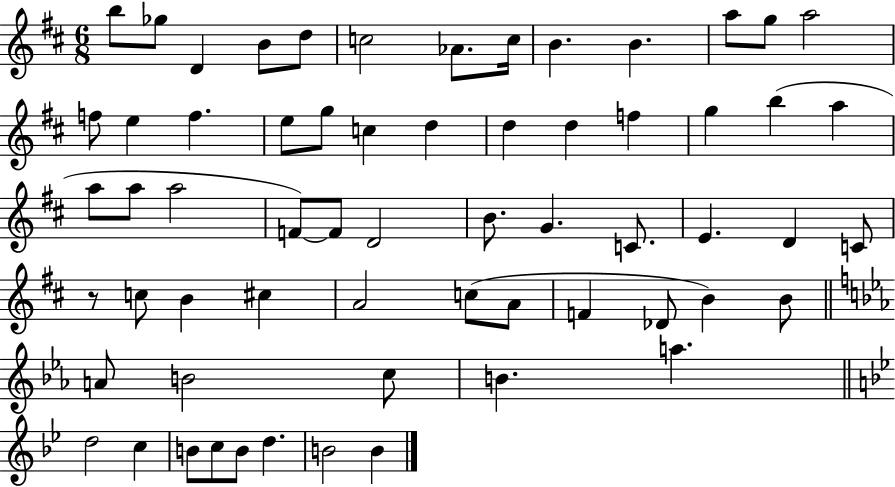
X:1
T:
M:6/8
L:1/8
K:D
b _g D2 B d | =c4 _A3/2 =c/2 | B3 B3 | a g a4 |
=f e2 =f3 | e g =c2 d2 | d2 d2 =f2 | g2 (b2 a2 |
a a a4 | =F-) =F D4 | B3/2 G3 =C3/2 | E3 D2 =C |
z =c B2 ^c2 | A4 (=c A | =F2 _D B2) B ||
K:Cm
=A =B4 c | =B3 =a3 ||
K:Bb
d4 c2 | =B c =B d3 | =B4 =B2 |]